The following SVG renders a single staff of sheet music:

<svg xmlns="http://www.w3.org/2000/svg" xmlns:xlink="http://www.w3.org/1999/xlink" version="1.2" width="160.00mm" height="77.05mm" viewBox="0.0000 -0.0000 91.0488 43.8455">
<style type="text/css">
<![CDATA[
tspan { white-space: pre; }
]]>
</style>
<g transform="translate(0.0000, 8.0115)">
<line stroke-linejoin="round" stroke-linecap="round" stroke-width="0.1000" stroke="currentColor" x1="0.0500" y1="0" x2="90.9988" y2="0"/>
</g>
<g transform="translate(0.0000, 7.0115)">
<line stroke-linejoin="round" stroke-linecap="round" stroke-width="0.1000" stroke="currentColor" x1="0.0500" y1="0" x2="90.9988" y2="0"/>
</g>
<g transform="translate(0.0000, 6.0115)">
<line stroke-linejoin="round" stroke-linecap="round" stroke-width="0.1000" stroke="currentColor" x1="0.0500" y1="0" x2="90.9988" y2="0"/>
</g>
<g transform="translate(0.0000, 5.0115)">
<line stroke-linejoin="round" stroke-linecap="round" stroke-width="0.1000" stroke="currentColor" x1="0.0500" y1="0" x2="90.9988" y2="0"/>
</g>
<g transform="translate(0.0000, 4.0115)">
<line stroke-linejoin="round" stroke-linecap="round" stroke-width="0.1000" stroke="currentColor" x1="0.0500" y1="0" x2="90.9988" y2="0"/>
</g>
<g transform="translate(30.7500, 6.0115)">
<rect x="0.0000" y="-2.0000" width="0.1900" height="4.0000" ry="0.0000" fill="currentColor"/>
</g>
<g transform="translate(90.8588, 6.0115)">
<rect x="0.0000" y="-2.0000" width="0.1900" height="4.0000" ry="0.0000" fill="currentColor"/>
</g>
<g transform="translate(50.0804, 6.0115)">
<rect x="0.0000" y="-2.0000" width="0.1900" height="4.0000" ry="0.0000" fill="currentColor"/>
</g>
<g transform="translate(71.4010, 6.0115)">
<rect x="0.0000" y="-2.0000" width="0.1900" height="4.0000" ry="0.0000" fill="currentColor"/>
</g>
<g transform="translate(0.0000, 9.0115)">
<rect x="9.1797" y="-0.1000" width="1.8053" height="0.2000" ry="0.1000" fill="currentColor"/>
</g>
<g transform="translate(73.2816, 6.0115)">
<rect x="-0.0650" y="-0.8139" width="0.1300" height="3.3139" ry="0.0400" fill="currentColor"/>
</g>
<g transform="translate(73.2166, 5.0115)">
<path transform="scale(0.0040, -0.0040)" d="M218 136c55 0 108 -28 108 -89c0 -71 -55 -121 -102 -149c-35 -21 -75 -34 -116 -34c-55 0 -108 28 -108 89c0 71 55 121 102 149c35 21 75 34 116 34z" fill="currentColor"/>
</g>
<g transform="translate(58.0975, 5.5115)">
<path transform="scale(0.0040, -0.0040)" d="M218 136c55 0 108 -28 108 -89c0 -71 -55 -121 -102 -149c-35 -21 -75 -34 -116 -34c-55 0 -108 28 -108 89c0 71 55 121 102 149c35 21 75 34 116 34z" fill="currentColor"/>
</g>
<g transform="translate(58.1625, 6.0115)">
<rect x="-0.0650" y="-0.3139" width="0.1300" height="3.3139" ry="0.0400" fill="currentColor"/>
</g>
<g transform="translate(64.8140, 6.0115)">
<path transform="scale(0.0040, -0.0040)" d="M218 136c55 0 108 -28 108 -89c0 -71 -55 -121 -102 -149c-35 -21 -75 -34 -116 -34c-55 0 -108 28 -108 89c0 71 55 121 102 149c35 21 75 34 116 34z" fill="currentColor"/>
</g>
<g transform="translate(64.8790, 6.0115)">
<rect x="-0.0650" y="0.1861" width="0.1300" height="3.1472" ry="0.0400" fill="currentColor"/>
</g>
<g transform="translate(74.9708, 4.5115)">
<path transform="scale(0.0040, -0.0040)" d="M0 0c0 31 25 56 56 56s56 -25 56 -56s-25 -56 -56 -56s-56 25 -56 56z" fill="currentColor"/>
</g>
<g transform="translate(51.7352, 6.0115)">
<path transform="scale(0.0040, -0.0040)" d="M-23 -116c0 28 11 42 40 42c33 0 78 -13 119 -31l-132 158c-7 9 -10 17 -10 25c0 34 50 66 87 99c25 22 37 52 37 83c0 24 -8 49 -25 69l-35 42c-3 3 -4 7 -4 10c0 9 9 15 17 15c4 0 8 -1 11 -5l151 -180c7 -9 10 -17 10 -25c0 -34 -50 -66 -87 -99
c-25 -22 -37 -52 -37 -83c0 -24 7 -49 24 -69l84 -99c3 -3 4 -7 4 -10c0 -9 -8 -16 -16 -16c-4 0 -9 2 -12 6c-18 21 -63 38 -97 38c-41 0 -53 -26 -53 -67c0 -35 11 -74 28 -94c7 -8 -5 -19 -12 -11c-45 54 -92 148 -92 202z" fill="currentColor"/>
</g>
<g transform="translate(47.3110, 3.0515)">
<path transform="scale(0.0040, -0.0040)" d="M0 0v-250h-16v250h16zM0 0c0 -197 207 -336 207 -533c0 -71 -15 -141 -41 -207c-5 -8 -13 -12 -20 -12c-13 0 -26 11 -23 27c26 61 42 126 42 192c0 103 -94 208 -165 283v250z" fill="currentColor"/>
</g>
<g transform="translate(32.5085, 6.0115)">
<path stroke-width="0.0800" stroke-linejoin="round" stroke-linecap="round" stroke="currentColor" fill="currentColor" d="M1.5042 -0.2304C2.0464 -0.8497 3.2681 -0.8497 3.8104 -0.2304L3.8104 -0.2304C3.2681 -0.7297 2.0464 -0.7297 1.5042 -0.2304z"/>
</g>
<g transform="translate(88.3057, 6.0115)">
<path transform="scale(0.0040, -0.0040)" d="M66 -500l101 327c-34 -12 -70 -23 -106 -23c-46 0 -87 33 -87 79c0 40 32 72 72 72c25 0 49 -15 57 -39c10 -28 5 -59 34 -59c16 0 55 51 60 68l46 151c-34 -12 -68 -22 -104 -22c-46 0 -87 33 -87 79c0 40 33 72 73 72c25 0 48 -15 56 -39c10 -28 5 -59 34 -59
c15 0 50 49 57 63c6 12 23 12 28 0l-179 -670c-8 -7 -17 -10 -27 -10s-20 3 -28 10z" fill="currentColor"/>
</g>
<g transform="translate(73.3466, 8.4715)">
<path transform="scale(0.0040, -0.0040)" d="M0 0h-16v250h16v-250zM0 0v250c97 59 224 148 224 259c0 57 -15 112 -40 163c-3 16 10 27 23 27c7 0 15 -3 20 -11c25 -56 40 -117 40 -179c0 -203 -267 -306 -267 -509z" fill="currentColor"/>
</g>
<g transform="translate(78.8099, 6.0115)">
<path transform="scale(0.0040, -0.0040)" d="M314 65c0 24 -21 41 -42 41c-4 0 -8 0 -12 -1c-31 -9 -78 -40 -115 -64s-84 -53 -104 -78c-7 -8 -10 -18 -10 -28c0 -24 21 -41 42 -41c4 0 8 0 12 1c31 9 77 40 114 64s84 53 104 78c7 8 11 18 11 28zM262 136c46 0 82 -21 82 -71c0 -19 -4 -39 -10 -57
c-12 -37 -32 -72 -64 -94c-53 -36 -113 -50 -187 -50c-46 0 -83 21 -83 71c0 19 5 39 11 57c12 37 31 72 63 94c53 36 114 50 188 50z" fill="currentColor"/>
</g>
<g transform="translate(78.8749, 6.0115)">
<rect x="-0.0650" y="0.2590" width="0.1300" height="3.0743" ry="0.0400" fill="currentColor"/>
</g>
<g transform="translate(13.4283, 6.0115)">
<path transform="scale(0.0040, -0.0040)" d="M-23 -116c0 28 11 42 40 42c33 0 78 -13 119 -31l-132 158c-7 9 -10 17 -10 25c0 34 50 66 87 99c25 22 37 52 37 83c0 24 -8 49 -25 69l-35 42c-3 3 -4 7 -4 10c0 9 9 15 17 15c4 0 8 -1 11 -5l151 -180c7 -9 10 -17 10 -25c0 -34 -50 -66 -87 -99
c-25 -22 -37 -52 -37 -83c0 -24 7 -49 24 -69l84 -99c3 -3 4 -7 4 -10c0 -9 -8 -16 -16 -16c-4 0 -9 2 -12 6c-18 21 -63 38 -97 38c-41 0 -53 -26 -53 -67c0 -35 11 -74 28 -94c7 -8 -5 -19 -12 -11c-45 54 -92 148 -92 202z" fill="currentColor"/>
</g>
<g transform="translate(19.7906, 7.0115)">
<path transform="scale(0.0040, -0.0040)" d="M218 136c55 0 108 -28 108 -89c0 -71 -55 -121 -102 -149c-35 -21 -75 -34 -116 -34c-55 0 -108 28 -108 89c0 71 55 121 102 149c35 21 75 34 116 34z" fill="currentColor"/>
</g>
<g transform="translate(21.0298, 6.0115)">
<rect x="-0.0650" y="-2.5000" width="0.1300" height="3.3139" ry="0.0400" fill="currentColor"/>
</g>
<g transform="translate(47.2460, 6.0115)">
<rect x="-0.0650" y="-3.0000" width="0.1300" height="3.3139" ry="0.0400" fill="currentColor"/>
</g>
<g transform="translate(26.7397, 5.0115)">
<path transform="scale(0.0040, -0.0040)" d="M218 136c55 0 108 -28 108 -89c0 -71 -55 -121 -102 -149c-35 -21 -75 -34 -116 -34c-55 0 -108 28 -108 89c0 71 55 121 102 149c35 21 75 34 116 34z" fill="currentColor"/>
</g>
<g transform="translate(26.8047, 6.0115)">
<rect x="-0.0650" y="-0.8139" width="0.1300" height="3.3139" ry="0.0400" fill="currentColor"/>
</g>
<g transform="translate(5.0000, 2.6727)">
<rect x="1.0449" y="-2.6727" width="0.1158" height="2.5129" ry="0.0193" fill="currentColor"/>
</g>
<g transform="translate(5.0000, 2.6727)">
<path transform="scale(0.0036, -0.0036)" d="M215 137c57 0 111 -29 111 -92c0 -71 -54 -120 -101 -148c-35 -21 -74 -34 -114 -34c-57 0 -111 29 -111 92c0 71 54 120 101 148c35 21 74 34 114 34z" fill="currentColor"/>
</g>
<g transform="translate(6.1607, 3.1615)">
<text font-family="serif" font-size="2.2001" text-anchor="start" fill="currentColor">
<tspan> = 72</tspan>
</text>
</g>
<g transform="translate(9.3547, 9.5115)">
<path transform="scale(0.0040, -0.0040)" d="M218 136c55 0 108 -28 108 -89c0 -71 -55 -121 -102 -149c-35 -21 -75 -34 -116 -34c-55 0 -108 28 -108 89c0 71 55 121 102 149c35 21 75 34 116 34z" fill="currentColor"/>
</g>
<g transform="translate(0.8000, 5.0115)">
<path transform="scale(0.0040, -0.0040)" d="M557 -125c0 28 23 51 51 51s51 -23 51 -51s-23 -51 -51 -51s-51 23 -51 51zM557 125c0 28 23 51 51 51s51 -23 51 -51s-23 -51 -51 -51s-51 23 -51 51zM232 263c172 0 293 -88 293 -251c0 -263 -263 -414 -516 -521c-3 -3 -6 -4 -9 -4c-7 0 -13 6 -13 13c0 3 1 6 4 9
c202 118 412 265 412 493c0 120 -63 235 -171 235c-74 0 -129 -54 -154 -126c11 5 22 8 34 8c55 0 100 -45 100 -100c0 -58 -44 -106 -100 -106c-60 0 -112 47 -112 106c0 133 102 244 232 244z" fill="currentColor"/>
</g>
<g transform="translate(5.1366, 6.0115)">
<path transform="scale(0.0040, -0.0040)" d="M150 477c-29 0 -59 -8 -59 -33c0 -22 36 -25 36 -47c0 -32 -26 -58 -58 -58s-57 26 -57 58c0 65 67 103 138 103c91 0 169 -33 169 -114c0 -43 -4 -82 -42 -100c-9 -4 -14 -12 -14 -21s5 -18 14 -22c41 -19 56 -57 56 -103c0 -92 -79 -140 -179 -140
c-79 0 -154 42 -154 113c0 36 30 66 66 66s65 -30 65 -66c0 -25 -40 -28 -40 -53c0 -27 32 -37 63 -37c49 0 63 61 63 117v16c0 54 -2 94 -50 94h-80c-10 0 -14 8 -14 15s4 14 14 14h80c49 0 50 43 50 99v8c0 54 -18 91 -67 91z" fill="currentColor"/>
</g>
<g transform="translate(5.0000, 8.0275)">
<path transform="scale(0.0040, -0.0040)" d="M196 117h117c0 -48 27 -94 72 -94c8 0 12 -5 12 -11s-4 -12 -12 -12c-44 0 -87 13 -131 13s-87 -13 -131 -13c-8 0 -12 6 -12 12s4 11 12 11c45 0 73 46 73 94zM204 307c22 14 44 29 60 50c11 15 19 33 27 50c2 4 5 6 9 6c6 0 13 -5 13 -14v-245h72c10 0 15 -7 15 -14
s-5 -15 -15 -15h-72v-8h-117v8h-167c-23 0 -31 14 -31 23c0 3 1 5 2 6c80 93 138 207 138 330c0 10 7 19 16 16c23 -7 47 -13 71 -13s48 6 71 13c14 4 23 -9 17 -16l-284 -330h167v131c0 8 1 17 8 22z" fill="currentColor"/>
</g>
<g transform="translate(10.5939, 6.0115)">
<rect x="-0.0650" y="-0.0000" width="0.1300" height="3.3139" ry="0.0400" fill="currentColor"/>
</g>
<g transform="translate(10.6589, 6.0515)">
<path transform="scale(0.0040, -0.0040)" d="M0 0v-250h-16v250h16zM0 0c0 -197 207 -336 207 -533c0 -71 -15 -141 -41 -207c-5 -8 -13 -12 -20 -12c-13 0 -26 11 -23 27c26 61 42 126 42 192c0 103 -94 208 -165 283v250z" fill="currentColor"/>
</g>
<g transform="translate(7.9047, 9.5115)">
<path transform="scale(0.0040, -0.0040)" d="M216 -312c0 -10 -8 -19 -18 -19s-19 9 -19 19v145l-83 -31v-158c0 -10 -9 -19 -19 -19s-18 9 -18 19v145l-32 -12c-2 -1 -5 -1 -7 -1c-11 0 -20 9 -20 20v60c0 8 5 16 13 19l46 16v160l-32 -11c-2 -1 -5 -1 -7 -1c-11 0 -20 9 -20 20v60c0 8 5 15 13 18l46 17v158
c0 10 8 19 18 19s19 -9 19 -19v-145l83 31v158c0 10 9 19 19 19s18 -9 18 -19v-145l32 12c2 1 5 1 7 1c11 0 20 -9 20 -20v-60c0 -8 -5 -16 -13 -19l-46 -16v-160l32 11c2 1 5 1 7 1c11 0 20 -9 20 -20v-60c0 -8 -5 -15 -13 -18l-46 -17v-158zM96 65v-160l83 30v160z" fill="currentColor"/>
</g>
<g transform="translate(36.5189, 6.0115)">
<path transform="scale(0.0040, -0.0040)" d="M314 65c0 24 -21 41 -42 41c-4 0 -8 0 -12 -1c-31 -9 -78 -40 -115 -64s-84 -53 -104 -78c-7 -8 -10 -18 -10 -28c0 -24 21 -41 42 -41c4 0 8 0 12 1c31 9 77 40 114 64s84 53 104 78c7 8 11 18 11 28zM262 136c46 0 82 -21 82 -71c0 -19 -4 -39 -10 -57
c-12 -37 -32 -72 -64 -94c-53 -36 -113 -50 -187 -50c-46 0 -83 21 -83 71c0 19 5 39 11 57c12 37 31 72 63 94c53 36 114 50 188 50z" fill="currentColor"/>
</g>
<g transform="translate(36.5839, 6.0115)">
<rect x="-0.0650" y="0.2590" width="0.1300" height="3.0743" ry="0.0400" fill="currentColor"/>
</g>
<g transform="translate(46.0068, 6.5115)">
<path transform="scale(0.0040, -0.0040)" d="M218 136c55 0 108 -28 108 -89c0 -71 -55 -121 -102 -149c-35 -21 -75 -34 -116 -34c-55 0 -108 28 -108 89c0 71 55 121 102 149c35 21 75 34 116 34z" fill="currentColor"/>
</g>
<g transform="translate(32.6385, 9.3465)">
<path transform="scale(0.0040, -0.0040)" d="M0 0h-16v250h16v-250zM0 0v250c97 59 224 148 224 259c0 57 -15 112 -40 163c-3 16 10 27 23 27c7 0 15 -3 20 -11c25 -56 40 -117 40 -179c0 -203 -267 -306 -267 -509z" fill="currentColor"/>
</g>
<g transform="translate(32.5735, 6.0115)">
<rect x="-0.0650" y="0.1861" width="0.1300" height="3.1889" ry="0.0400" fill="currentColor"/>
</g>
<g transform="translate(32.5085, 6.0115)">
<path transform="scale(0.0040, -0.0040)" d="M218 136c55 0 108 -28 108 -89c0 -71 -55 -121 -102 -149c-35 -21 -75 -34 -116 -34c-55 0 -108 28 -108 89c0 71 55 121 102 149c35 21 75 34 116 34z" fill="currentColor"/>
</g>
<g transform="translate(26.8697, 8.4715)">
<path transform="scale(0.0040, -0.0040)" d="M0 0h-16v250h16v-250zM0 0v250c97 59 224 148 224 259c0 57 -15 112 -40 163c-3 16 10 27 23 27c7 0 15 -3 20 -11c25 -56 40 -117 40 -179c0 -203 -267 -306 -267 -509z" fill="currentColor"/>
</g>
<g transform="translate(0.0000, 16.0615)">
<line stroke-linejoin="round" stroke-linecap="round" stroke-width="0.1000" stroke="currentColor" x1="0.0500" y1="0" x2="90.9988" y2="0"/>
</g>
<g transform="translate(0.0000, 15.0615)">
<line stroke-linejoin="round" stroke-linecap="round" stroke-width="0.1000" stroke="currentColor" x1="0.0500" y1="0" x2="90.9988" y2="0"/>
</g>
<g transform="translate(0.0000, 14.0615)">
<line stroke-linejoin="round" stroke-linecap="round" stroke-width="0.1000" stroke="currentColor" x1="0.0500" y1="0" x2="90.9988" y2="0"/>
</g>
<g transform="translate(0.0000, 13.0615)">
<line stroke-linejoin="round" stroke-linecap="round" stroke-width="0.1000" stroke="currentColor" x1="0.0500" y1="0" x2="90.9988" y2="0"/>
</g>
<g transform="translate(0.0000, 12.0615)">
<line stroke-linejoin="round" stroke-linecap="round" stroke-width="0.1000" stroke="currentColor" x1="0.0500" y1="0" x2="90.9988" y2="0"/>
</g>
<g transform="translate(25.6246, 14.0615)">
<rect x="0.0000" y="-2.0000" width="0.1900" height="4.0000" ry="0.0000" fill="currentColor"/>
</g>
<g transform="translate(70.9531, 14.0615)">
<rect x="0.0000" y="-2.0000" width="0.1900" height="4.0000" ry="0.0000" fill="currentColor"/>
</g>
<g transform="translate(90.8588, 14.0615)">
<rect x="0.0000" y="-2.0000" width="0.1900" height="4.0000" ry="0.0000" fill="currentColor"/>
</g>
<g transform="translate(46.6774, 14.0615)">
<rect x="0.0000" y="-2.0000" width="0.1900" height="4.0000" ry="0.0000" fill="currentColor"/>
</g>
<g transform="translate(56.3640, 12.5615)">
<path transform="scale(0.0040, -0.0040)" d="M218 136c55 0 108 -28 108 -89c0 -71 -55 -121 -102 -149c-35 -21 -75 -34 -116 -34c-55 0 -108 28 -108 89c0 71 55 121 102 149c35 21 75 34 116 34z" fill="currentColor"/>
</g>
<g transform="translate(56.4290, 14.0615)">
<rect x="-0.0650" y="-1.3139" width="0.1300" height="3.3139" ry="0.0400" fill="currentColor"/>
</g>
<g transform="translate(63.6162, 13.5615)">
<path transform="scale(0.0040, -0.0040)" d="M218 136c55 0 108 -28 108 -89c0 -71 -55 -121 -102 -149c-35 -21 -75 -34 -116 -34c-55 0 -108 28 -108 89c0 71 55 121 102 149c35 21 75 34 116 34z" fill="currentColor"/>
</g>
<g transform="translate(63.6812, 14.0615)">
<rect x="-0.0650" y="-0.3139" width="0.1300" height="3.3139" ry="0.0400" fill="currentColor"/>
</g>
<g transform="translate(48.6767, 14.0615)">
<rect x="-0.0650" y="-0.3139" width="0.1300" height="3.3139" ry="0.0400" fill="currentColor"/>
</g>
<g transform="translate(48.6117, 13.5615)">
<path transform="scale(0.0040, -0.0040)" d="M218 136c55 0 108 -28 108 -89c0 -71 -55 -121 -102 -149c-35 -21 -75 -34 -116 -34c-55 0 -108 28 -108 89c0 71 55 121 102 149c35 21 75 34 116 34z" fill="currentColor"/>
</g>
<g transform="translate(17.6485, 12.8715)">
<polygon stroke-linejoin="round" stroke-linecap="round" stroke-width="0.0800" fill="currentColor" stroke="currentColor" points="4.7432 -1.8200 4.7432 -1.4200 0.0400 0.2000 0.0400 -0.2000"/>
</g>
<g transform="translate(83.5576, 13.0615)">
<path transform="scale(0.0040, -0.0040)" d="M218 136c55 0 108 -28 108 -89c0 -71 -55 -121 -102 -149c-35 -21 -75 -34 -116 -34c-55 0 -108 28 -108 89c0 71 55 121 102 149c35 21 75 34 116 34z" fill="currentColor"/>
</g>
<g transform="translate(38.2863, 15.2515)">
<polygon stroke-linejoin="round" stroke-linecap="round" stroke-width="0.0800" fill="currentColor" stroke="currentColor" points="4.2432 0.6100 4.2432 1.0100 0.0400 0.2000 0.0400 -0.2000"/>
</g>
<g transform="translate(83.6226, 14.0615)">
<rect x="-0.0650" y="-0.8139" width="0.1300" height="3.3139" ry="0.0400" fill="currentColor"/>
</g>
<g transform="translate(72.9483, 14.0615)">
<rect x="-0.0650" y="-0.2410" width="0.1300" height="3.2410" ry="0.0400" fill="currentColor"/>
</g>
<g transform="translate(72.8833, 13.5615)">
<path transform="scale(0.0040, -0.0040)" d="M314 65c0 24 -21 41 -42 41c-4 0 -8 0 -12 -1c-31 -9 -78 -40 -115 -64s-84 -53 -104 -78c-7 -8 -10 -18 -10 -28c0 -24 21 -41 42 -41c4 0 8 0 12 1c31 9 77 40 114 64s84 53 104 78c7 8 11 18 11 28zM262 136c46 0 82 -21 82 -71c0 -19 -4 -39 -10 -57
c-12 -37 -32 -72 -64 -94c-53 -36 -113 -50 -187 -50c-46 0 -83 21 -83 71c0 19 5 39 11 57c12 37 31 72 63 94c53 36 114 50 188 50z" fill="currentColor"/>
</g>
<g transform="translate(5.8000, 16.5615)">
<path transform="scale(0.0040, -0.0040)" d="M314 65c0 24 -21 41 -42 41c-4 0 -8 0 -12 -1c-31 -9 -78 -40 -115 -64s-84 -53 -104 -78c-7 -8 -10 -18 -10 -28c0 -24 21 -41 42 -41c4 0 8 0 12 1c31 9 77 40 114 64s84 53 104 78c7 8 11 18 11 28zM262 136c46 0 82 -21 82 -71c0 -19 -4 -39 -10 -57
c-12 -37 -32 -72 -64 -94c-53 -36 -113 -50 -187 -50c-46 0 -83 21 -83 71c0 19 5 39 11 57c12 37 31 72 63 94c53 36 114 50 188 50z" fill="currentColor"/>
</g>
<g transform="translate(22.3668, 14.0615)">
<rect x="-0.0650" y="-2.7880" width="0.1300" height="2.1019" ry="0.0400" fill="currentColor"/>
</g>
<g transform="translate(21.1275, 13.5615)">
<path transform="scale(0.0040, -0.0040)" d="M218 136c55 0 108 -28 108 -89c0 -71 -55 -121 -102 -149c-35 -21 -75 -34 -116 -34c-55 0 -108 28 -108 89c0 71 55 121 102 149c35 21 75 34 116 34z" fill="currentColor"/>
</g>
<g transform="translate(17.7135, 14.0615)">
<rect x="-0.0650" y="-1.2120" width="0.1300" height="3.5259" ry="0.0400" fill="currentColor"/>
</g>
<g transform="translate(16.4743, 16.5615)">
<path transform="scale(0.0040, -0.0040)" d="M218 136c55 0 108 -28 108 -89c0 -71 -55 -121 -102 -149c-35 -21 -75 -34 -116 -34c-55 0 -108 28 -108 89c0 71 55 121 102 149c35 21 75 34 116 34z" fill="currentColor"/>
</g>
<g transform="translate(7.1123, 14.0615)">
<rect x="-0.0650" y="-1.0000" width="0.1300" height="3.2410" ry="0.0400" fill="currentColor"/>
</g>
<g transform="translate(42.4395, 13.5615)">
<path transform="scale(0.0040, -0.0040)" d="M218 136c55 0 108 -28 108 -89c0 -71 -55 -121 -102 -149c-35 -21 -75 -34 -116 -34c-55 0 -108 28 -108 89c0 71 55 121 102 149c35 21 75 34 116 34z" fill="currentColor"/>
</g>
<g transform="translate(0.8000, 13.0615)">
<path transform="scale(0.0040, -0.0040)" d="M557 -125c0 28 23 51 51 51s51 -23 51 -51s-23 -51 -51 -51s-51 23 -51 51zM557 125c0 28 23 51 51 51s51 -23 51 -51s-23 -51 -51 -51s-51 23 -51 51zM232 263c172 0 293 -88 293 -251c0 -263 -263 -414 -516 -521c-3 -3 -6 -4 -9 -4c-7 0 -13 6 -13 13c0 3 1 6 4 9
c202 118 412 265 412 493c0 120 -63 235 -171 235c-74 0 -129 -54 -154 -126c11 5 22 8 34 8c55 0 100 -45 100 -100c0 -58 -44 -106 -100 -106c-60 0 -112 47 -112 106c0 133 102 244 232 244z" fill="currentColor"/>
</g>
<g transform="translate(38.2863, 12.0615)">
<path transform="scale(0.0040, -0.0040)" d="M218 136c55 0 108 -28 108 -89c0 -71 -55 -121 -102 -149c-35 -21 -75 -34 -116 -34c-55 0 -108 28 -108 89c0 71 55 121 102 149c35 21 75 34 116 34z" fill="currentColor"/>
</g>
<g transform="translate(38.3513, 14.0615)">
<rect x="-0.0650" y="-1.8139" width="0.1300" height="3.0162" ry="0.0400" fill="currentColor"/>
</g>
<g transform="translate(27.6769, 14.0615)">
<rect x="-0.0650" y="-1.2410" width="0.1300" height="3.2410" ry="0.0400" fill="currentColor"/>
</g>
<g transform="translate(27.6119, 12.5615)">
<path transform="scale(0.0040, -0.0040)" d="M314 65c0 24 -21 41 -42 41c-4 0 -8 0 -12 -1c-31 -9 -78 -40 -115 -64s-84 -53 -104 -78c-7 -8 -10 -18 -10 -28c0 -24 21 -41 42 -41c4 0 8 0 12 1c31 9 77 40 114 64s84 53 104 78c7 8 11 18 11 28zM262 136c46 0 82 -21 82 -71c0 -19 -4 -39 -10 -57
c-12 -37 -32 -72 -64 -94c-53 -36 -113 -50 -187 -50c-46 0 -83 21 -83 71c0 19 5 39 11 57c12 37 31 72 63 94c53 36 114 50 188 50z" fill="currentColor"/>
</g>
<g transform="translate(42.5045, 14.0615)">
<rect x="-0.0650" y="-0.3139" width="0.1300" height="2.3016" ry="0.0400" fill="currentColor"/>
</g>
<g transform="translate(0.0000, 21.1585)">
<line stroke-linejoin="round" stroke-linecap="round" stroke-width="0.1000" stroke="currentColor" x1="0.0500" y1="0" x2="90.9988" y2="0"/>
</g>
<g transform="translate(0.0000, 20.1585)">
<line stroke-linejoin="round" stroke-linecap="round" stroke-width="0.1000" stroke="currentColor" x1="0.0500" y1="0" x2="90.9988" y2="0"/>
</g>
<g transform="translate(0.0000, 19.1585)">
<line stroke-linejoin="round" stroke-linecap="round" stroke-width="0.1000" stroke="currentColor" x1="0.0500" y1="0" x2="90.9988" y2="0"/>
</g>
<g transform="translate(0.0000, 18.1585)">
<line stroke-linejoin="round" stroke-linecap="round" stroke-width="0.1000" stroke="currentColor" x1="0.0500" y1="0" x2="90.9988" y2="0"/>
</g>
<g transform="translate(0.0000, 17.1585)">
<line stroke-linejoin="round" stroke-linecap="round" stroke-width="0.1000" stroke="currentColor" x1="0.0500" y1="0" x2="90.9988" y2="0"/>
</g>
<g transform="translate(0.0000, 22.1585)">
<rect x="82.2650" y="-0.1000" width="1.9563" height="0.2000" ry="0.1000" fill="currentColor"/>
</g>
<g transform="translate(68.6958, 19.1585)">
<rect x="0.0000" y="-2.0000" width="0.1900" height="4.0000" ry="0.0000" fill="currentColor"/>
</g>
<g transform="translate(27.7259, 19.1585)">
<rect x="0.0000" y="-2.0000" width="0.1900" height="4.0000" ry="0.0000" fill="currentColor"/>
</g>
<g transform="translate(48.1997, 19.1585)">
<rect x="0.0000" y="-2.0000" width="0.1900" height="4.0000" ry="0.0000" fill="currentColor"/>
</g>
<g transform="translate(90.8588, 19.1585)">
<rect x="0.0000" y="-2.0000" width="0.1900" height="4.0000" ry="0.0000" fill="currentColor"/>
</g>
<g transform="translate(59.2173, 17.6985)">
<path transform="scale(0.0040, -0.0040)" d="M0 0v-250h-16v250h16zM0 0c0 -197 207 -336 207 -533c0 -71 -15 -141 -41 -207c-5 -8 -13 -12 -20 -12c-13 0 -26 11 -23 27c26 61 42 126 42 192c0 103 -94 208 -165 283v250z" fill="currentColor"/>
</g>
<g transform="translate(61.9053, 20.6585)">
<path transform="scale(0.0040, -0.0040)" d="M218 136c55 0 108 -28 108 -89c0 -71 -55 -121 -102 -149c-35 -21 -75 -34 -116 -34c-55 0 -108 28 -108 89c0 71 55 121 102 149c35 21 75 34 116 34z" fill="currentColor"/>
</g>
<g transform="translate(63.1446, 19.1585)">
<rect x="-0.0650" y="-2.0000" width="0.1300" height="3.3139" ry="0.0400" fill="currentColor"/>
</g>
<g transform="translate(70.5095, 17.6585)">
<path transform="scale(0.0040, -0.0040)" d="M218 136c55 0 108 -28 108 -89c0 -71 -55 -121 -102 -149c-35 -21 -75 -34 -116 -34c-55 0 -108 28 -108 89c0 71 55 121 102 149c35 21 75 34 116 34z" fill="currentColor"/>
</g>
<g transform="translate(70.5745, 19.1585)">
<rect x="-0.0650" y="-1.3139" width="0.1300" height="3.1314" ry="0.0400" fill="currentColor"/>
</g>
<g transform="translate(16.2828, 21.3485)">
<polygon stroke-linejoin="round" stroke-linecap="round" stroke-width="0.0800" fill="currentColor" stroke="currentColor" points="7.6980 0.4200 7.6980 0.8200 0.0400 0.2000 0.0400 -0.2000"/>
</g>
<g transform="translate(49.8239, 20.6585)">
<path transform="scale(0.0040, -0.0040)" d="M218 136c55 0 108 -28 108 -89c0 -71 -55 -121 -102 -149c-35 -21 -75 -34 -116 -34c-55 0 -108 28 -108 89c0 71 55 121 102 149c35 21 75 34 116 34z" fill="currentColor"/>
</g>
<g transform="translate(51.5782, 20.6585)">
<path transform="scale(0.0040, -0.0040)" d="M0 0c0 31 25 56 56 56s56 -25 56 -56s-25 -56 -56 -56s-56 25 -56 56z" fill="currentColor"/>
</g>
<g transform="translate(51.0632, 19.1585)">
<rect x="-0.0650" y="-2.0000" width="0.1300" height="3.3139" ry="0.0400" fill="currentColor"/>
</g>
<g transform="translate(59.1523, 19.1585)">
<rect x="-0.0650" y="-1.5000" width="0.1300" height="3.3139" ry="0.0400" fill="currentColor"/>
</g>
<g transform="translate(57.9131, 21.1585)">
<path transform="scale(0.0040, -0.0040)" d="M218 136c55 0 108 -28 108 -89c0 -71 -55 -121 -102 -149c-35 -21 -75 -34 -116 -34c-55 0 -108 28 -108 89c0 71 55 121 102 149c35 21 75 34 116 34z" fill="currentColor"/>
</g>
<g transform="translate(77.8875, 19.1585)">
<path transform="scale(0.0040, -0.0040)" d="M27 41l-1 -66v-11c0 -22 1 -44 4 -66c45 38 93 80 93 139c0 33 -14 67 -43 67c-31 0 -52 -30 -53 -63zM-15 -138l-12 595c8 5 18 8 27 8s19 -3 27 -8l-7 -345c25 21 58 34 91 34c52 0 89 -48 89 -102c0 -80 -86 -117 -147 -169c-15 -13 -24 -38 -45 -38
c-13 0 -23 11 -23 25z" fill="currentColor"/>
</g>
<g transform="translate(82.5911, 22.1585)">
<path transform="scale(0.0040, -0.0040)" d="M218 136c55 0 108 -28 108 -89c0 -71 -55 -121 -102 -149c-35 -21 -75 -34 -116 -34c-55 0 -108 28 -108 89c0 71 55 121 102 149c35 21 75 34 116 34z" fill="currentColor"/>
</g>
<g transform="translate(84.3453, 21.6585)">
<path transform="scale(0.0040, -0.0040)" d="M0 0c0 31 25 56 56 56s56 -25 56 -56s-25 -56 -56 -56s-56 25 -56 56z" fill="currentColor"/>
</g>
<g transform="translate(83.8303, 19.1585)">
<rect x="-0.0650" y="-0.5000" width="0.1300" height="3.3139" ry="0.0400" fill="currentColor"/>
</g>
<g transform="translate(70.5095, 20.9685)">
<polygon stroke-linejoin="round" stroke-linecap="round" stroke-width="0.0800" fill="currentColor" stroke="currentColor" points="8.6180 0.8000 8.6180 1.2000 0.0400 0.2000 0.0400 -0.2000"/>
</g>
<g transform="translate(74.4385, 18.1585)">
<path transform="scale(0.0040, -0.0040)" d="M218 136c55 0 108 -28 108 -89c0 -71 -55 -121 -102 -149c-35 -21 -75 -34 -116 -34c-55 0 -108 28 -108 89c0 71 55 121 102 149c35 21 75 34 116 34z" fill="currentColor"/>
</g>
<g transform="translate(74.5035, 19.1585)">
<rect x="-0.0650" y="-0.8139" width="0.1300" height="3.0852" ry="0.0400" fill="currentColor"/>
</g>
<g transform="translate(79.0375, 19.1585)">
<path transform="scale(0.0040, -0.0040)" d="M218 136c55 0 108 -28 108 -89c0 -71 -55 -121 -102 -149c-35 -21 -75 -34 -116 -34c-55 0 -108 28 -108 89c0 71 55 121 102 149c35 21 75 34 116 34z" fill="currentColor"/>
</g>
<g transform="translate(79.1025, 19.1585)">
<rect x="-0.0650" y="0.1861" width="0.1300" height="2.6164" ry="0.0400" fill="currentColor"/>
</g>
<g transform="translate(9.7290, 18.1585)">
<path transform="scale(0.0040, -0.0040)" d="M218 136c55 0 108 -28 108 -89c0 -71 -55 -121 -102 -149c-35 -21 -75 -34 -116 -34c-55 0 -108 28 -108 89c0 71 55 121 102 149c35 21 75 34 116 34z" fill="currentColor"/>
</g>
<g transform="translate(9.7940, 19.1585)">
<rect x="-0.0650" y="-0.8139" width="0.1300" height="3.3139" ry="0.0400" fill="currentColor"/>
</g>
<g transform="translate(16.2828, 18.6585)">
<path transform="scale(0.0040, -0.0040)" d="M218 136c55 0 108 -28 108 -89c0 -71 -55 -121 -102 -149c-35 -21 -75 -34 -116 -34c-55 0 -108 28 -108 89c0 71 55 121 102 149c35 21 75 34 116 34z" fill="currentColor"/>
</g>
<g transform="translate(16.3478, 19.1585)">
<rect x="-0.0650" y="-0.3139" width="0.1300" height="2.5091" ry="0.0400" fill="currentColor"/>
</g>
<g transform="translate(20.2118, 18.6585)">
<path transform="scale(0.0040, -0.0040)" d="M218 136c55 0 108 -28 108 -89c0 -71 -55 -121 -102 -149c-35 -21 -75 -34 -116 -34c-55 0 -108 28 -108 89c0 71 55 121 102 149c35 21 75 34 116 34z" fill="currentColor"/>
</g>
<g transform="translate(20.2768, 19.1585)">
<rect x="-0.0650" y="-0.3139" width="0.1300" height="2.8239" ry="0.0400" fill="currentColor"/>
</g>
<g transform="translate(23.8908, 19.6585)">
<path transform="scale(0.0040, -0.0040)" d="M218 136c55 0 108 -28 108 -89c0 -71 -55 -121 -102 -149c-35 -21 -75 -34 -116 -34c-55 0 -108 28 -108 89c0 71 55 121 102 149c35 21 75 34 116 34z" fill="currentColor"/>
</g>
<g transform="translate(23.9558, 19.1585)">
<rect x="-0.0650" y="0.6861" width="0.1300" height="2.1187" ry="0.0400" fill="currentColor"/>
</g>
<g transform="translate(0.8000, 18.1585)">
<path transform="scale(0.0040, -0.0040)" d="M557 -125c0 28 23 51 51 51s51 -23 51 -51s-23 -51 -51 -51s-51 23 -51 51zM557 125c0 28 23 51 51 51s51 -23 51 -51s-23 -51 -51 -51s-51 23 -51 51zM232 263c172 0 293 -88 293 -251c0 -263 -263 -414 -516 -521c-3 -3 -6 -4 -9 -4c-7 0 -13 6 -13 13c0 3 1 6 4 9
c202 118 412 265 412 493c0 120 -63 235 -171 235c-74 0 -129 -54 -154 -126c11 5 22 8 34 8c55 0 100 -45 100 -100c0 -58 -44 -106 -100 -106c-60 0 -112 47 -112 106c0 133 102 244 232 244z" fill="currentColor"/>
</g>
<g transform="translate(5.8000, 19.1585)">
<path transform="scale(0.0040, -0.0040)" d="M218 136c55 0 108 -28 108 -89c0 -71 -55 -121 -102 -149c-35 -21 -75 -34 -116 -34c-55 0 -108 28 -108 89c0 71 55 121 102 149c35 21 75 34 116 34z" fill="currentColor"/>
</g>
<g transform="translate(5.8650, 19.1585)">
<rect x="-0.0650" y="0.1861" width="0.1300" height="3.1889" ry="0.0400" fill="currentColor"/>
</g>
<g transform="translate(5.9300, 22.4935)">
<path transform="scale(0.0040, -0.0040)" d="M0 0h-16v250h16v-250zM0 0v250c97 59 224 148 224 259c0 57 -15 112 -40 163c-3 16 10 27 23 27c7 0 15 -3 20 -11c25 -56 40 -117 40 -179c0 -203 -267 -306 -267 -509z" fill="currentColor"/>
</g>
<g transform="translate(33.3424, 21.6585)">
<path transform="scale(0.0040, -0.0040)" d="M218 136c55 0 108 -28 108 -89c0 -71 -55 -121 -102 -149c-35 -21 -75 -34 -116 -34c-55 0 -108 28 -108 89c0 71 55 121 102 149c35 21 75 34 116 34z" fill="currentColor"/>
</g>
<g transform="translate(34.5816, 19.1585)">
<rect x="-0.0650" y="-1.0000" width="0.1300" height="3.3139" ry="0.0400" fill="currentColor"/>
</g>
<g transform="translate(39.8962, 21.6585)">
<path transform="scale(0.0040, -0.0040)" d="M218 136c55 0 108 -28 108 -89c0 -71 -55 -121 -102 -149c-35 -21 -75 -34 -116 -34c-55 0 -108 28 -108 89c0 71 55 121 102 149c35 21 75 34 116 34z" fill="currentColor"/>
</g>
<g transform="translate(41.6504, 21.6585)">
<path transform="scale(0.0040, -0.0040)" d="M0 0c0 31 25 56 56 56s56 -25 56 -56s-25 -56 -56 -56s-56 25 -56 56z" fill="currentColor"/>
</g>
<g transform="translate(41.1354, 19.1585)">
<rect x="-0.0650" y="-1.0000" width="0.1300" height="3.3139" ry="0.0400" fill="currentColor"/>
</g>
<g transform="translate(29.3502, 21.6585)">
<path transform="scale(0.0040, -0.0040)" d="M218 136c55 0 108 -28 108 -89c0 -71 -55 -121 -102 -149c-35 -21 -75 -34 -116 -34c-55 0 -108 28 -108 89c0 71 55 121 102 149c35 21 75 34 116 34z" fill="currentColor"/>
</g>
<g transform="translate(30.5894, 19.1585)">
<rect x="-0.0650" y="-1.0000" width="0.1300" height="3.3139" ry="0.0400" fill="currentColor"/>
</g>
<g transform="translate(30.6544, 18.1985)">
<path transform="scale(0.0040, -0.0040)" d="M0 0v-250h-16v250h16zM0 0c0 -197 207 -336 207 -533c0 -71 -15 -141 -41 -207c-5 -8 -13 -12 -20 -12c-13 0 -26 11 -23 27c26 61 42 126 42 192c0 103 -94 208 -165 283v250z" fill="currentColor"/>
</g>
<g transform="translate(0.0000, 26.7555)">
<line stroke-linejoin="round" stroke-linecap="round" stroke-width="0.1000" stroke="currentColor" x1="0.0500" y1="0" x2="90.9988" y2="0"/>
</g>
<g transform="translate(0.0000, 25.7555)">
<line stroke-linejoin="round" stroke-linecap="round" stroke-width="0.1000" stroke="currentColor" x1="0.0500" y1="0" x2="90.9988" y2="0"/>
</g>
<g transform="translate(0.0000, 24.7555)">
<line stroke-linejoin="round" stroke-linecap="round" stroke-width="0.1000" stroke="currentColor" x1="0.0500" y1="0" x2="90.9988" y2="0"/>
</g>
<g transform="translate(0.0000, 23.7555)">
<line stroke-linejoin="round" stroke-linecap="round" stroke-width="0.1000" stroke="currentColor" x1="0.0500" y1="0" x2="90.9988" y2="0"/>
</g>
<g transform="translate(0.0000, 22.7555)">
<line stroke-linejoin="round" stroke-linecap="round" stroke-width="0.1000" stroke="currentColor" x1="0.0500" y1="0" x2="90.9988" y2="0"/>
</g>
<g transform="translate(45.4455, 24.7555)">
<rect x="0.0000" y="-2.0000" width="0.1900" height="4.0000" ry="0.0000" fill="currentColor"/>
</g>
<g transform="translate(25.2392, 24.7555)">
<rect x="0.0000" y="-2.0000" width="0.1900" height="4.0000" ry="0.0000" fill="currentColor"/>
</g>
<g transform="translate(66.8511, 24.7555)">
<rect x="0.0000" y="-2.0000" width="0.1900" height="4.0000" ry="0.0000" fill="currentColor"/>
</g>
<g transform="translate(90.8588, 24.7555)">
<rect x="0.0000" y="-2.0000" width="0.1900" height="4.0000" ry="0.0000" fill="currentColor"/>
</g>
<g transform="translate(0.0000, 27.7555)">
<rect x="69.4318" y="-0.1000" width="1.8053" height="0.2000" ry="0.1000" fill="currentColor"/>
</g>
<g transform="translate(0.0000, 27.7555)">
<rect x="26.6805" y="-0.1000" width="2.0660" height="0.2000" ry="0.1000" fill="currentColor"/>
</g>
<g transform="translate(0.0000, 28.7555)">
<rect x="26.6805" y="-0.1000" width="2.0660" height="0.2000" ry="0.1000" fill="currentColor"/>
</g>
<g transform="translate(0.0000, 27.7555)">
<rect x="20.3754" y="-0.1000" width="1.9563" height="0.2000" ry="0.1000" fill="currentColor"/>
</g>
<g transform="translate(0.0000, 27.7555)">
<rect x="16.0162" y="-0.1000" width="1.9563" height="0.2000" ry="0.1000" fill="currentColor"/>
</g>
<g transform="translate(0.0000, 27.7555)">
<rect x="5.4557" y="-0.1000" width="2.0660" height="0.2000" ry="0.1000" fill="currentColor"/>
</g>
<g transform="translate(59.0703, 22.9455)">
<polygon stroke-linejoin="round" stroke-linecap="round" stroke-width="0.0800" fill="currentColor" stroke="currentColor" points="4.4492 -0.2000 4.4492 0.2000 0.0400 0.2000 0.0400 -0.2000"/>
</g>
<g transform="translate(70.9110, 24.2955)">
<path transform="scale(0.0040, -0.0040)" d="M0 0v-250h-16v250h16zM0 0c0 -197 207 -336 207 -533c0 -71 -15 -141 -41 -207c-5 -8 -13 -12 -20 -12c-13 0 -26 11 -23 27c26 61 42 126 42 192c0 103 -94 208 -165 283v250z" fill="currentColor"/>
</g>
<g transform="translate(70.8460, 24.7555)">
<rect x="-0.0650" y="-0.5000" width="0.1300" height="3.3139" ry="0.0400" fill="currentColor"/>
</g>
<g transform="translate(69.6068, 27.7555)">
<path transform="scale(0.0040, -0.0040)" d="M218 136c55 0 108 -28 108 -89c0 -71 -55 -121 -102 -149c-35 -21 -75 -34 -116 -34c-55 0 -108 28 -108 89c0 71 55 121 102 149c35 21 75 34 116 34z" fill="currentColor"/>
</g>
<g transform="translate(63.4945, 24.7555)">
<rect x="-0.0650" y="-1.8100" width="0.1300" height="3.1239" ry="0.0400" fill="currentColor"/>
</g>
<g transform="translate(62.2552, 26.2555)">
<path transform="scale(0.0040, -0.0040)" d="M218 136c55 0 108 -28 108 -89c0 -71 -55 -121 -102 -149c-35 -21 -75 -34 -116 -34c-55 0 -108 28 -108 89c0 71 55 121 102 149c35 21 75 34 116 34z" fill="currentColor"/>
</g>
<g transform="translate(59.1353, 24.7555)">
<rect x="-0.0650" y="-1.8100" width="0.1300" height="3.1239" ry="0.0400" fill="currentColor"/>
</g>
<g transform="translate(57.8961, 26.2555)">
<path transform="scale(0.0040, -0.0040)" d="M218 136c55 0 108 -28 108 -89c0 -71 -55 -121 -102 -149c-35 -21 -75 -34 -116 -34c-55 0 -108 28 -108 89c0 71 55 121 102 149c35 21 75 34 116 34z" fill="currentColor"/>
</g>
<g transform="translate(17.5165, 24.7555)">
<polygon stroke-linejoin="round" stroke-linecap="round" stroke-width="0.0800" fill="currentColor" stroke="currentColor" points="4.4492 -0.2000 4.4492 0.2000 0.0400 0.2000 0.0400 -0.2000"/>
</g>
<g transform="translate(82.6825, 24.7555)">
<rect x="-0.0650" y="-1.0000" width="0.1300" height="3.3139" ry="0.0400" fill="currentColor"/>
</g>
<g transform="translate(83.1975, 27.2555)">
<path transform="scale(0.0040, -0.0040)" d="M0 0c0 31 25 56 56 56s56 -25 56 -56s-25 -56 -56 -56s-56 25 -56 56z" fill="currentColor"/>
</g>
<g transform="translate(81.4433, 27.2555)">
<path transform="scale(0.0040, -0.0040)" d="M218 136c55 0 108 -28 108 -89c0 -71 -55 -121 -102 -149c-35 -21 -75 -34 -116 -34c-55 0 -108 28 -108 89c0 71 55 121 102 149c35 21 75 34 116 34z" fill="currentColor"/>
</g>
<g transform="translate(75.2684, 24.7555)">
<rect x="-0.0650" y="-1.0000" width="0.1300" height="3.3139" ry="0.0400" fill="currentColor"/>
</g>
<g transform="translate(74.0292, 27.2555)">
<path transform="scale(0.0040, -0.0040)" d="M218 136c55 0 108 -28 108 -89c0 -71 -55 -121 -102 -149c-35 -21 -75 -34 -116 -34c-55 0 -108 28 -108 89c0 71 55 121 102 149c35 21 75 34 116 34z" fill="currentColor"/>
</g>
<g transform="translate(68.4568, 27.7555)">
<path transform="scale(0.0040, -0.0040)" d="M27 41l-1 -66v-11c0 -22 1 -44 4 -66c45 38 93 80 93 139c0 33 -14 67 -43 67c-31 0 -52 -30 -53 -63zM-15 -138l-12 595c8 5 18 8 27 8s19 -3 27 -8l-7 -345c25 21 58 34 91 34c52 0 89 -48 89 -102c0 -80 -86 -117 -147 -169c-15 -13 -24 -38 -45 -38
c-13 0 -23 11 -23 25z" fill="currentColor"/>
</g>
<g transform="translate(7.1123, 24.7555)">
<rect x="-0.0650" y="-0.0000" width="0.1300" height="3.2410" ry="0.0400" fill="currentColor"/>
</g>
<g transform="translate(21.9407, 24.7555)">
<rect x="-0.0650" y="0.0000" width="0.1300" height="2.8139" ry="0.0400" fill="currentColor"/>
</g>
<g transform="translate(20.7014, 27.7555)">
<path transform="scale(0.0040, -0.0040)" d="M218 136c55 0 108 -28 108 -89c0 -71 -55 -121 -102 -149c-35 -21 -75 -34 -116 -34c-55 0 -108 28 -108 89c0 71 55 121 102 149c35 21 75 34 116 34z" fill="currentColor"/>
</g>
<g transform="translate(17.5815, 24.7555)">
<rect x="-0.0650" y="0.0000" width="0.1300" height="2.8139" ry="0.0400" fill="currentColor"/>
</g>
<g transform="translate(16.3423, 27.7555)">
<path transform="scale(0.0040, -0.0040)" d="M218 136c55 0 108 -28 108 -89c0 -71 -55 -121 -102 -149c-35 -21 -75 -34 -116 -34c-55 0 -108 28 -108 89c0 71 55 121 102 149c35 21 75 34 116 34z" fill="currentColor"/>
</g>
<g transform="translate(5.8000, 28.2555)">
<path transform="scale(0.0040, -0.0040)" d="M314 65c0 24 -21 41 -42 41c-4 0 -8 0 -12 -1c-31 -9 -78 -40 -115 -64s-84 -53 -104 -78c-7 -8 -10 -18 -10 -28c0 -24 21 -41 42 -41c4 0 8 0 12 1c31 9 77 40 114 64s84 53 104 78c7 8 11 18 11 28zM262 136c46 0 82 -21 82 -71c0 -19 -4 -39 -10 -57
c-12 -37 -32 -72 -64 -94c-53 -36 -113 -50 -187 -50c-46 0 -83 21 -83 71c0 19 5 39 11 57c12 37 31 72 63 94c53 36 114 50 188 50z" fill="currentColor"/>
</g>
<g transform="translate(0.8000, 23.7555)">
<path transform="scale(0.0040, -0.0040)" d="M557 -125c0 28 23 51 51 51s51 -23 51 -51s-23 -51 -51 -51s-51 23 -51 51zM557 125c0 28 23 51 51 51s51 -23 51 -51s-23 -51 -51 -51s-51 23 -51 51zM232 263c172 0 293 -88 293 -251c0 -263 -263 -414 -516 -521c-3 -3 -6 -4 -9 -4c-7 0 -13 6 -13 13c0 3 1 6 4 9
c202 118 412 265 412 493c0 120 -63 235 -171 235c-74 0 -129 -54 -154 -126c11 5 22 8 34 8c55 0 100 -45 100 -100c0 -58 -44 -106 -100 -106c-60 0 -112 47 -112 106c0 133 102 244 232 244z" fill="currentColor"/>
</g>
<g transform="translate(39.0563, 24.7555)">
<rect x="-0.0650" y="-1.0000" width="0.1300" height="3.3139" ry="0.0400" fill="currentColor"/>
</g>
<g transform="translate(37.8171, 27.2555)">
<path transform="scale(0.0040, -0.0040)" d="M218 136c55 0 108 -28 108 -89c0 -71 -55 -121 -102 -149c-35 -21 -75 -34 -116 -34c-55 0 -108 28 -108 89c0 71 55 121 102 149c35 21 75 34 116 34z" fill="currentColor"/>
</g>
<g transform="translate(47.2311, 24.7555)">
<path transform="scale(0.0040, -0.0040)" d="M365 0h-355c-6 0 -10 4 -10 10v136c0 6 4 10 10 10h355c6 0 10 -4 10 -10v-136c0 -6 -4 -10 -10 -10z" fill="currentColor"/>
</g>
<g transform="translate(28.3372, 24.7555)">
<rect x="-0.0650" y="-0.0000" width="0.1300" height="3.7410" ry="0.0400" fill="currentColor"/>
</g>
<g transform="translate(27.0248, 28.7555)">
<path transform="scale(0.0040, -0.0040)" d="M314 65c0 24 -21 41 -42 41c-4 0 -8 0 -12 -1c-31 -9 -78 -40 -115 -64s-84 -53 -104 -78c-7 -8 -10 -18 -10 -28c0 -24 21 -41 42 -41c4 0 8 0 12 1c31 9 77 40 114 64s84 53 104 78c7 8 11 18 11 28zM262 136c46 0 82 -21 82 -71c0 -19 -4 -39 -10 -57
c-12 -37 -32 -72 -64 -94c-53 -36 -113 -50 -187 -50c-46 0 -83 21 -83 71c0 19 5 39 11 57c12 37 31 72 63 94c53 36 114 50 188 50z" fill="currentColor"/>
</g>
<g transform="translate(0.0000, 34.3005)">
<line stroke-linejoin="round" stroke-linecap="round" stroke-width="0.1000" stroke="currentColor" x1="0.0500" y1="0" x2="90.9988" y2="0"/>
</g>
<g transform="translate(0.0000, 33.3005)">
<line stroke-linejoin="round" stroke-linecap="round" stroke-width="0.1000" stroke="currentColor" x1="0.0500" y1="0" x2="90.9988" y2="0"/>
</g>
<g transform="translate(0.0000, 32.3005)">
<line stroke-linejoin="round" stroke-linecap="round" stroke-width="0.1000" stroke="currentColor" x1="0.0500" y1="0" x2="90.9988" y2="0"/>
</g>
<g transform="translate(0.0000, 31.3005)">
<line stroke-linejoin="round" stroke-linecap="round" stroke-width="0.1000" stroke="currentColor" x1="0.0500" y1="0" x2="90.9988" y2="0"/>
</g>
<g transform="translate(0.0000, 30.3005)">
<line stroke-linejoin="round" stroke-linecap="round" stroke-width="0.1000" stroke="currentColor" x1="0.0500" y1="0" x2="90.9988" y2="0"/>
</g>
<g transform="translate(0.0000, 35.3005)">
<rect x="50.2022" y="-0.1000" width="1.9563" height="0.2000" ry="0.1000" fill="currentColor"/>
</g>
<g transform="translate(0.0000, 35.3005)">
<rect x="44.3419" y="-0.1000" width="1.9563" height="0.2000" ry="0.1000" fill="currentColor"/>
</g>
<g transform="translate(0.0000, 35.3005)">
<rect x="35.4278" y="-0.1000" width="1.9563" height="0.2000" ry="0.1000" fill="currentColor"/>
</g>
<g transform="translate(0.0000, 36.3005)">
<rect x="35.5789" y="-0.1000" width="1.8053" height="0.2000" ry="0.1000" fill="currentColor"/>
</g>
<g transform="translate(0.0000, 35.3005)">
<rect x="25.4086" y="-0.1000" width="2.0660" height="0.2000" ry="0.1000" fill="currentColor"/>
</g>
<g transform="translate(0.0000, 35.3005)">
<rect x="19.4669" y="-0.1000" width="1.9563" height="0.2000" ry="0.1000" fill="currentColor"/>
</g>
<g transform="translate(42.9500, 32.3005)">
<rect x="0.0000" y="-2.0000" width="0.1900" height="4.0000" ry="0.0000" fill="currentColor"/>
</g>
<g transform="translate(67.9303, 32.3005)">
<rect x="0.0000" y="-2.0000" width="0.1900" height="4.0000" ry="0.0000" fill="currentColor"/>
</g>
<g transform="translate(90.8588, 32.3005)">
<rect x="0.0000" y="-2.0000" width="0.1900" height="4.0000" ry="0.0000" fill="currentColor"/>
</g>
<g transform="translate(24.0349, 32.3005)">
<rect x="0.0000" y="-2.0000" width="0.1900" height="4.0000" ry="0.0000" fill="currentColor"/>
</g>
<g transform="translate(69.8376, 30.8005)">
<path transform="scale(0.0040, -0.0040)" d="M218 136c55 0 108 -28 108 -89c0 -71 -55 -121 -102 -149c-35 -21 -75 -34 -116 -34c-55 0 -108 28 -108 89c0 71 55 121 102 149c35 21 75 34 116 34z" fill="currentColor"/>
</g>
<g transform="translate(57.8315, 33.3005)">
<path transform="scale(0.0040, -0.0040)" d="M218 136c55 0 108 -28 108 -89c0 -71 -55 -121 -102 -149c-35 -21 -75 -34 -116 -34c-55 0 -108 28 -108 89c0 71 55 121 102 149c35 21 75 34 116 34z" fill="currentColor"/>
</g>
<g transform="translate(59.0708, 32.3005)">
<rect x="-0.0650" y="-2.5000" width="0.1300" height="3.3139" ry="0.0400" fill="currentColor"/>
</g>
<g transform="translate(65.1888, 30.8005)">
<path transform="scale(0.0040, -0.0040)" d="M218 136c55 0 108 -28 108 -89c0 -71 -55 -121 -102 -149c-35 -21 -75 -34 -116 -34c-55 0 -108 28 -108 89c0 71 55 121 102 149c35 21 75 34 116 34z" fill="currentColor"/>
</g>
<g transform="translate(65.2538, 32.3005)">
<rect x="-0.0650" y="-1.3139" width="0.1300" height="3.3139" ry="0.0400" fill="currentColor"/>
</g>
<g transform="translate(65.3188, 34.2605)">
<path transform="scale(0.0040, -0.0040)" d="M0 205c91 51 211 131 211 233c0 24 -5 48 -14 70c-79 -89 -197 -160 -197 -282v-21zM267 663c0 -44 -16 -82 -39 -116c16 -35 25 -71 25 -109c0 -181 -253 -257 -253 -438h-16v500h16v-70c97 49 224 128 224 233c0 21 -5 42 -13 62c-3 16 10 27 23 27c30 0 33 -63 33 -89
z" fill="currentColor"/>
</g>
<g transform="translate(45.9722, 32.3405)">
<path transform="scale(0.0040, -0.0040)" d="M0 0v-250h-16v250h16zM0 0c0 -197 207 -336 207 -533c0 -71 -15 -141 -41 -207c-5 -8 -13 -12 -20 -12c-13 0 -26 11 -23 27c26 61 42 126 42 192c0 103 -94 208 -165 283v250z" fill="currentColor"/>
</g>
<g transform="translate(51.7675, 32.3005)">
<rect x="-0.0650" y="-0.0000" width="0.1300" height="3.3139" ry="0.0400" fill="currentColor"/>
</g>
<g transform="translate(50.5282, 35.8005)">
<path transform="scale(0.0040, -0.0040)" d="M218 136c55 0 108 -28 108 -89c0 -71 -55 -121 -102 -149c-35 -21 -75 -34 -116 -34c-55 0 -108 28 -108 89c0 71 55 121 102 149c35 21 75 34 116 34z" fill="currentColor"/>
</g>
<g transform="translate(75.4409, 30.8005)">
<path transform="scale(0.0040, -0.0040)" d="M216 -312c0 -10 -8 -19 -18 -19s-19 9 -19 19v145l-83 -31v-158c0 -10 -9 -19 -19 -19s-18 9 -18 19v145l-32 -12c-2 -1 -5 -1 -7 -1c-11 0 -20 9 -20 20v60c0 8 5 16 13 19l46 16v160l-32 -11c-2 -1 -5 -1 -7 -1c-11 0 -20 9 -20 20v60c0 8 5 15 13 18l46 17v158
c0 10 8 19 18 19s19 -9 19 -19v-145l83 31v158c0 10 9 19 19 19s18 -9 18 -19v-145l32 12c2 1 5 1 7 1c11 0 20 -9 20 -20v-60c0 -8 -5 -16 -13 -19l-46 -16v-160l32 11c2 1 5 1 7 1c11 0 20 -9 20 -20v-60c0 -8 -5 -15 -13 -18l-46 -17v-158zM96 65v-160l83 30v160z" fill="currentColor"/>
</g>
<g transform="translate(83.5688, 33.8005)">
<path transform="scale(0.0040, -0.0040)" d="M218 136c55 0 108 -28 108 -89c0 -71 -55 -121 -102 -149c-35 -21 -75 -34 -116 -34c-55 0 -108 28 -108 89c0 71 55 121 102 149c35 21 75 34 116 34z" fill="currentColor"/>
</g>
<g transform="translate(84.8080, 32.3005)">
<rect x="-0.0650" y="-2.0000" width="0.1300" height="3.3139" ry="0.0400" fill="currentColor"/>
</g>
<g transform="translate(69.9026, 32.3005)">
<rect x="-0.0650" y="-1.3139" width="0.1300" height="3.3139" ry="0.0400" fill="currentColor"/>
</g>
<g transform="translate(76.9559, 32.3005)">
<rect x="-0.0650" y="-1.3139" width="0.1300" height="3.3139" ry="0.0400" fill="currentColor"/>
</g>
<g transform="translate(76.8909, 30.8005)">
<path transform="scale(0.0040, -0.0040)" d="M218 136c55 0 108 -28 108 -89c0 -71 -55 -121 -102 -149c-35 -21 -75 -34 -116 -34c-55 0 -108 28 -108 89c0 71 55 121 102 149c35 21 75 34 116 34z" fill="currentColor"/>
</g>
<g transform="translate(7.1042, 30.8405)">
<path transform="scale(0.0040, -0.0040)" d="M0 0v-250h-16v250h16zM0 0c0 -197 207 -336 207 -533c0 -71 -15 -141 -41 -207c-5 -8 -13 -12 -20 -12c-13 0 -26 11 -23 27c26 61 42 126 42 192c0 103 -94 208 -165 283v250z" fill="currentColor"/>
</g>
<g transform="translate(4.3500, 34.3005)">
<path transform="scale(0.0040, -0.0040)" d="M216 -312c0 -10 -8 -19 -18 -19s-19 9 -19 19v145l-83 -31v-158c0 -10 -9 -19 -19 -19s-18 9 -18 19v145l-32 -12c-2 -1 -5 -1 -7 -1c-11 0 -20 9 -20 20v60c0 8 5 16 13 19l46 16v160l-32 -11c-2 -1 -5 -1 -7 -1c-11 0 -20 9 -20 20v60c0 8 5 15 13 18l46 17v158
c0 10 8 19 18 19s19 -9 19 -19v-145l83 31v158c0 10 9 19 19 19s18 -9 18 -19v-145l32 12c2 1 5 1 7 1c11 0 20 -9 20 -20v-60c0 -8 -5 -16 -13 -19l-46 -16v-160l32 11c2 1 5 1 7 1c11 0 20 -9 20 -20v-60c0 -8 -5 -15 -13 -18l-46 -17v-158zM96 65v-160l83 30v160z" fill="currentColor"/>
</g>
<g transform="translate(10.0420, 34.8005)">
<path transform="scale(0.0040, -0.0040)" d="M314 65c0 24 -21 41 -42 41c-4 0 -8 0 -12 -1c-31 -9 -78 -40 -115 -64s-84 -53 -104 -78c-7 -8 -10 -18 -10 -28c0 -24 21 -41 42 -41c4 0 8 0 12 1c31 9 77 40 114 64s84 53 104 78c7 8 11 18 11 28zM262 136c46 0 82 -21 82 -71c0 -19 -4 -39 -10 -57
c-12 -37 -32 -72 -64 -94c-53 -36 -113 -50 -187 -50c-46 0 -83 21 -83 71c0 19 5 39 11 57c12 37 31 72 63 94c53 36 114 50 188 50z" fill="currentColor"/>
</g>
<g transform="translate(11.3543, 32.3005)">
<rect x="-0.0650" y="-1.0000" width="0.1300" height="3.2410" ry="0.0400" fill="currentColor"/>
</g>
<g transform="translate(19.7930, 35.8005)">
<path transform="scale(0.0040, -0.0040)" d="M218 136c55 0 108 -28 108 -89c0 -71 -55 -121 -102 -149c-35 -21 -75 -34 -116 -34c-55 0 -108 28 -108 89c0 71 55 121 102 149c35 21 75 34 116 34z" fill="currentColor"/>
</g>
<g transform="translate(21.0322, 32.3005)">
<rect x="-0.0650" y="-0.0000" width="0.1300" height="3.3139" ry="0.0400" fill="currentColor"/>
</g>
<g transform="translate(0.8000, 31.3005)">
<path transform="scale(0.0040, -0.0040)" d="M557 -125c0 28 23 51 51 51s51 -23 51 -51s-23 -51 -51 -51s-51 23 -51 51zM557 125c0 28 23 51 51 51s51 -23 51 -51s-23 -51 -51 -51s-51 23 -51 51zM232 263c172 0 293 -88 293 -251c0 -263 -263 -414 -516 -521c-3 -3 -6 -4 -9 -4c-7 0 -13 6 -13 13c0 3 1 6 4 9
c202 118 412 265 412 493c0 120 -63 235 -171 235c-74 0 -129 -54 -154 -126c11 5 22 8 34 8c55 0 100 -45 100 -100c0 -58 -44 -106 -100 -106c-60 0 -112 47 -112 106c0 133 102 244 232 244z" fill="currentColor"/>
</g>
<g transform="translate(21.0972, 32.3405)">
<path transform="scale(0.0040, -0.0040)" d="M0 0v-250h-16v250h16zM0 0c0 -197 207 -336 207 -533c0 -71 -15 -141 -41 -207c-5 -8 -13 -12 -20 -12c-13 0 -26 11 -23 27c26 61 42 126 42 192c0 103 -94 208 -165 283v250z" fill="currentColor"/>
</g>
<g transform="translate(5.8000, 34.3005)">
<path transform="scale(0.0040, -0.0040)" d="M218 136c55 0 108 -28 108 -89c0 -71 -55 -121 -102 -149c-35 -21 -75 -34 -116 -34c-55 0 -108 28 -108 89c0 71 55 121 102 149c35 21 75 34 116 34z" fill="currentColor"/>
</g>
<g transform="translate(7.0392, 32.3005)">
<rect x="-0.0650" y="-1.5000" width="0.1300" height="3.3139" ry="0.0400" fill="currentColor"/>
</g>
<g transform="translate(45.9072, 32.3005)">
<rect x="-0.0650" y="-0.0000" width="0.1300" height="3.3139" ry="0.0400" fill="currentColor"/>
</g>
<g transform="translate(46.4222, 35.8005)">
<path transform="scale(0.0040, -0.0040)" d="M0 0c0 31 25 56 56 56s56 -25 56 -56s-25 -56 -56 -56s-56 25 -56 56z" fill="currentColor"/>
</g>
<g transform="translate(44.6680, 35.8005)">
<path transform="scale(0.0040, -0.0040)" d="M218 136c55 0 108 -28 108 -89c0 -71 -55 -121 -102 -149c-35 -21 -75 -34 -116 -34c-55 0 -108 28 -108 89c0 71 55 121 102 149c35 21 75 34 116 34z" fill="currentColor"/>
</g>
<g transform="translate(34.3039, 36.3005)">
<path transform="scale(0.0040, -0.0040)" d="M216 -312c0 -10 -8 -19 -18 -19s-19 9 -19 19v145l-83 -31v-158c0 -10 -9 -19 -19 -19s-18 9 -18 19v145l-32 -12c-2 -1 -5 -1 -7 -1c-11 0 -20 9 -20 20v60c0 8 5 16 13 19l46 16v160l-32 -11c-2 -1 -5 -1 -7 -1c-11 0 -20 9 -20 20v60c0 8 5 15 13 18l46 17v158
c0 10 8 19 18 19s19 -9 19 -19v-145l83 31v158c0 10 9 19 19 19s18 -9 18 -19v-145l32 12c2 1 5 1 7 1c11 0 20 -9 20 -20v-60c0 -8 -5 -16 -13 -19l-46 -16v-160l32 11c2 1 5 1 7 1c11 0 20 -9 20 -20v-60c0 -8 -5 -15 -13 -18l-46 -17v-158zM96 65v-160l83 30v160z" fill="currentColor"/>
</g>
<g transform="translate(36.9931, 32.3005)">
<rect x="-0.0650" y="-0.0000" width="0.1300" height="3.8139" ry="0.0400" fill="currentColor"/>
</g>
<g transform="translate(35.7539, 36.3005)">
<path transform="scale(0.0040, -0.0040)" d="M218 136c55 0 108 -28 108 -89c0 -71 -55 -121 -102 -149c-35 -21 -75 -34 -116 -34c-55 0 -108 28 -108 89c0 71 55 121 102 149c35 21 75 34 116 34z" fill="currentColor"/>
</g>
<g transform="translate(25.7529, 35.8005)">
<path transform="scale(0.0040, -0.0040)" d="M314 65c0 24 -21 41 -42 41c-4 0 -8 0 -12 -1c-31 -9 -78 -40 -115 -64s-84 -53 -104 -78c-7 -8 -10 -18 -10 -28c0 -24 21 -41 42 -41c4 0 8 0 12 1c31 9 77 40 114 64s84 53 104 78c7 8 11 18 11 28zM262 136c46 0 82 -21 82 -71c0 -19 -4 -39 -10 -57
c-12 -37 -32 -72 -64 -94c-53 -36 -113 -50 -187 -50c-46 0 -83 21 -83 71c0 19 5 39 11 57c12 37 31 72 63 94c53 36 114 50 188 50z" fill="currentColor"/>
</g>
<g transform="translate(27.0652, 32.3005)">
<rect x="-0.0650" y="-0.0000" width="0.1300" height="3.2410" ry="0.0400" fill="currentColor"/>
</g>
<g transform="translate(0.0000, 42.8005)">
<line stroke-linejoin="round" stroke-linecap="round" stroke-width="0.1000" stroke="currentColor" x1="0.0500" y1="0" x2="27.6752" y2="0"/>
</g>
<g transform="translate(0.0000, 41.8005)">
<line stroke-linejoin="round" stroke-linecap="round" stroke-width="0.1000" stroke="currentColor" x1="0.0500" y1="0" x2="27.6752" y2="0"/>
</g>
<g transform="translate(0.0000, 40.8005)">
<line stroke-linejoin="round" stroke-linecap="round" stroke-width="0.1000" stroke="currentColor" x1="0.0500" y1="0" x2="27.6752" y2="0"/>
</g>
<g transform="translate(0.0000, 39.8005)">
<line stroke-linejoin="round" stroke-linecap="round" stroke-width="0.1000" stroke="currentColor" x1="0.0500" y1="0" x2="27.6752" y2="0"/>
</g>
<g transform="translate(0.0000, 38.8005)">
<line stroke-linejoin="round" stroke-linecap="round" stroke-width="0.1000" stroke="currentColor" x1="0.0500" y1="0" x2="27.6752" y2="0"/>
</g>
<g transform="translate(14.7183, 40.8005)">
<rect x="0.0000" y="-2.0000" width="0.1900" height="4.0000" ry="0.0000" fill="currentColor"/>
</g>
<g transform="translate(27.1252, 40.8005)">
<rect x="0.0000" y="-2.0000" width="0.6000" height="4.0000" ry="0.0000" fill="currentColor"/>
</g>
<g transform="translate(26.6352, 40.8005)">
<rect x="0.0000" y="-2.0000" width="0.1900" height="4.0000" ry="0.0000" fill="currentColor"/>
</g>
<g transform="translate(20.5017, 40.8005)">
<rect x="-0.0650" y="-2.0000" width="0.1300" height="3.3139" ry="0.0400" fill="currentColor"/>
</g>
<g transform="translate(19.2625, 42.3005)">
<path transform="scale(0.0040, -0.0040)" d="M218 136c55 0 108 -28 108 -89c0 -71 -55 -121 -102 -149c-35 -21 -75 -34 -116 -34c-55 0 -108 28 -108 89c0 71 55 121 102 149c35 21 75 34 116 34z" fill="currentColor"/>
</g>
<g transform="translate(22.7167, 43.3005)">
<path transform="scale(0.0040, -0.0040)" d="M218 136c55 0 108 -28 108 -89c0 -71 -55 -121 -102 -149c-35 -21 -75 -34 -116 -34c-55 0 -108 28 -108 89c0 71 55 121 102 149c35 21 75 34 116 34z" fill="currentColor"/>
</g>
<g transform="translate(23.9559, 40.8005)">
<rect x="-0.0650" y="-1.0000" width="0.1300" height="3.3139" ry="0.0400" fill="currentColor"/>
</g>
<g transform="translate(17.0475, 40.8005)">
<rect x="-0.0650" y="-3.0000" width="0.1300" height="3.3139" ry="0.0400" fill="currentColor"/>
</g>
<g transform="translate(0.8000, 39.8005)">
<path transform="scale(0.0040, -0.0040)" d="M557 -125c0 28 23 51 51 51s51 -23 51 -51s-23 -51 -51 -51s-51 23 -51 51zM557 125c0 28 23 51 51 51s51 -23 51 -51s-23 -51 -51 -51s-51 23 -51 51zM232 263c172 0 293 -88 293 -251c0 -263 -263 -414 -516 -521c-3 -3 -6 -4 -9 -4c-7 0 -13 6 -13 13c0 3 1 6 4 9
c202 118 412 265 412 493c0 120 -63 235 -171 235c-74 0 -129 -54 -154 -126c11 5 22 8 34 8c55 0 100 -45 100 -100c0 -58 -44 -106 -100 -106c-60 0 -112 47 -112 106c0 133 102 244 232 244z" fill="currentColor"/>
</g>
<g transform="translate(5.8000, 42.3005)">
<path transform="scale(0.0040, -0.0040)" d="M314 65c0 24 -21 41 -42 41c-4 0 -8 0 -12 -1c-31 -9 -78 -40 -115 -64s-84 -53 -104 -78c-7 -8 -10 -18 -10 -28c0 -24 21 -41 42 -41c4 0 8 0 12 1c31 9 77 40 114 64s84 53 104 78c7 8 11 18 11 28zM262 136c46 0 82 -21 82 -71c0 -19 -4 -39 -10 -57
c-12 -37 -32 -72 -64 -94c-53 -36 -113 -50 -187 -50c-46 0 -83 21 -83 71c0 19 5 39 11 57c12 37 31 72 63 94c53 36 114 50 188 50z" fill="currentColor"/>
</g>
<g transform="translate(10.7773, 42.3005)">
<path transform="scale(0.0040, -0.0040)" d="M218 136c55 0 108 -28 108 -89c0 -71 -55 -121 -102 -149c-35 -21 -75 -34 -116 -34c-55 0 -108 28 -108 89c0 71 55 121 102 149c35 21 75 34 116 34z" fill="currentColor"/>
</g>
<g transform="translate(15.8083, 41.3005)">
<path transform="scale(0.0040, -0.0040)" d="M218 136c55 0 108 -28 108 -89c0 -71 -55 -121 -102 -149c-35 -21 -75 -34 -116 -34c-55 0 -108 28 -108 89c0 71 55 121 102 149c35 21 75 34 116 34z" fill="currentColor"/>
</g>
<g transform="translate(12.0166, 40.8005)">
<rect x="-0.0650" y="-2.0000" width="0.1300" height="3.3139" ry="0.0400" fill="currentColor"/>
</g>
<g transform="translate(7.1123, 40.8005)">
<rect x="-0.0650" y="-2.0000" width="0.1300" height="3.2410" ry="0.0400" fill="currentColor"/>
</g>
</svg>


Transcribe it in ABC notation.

X:1
T:
M:3/4
L:1/8
Q:1/4=72
K:C clef=bass
^D,, z2 B,,2 F, | D,- D,4 C, | z2 E,2 D,2 | F,3/2 D,4 z/2 |
F,,4 F,, E, | G,4 A, E, | E,2 G,2 E,2 | E,4 F,2 |
D, F,2 E, E, C, | F,, F,,2 F,,3 | A,,3 G,, A,,2 | G, F, _D, E,,3 |
D,,4 E,, E,, | C,,4 F,,2 | z4 A,, A,, | _E,, F,,2 F,,3 |
^G,, F,,4 D,, | D,,4 ^C,,2 | D,,3/2 D,,2 B,,2 G,/2 | G,2 ^G,2 A,,2 |
A,,4 A,,2 | C,2 A,,2 F,,2 |]